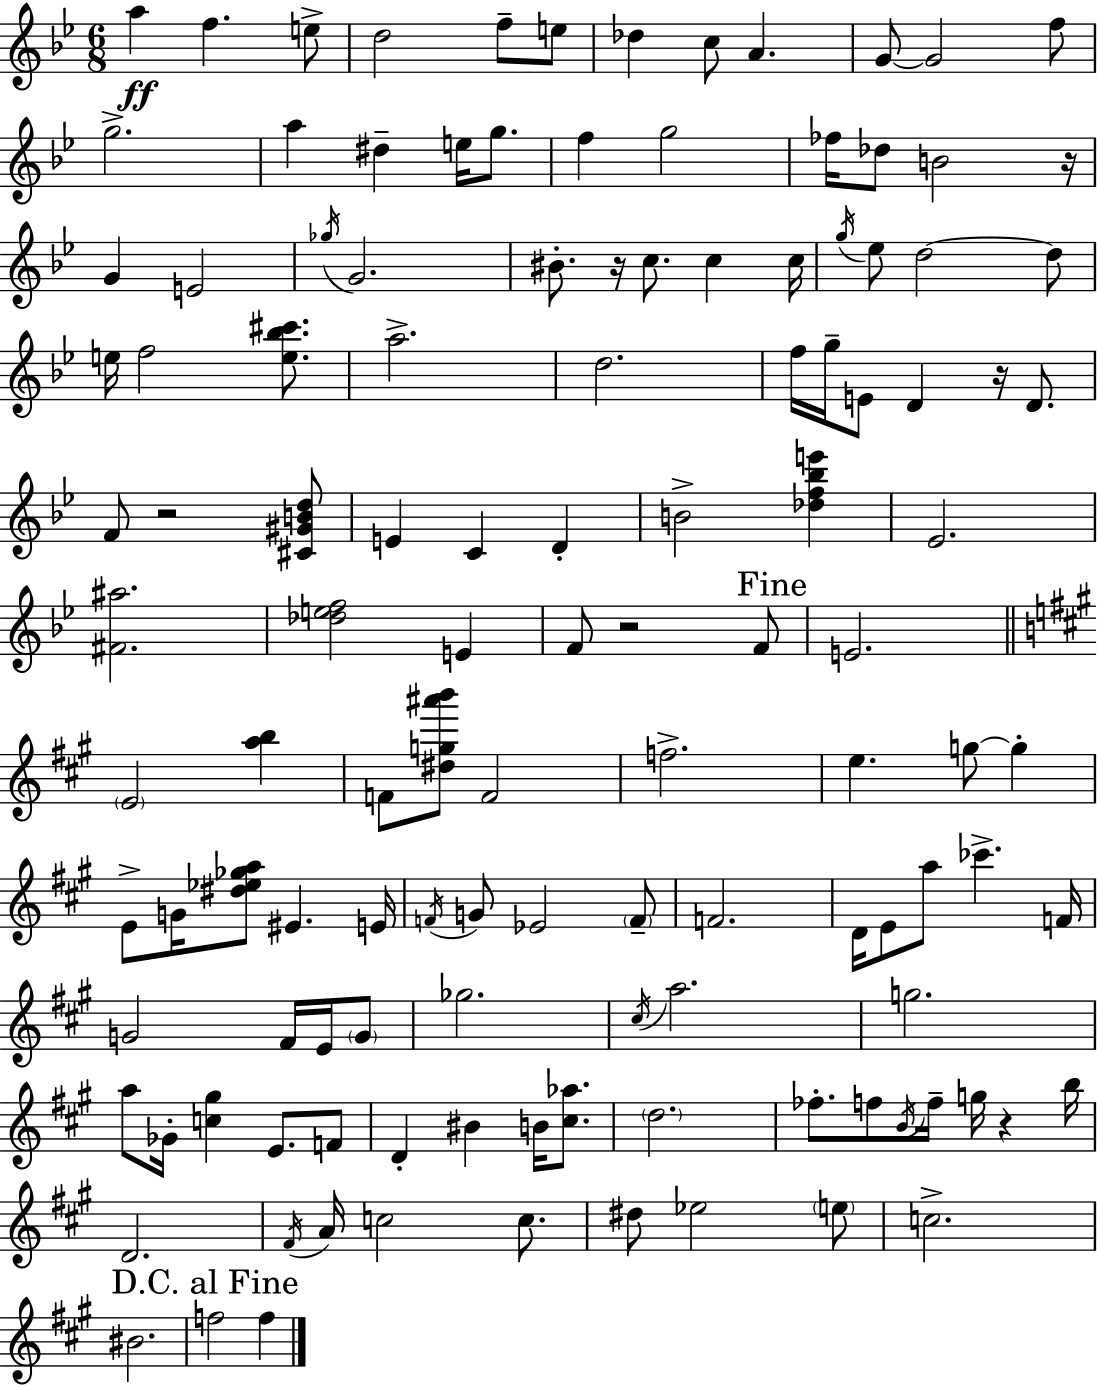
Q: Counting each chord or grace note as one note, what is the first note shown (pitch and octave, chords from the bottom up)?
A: A5